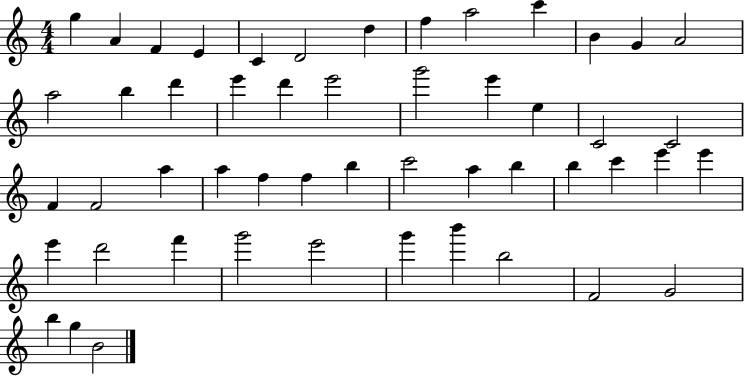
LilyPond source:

{
  \clef treble
  \numericTimeSignature
  \time 4/4
  \key c \major
  g''4 a'4 f'4 e'4 | c'4 d'2 d''4 | f''4 a''2 c'''4 | b'4 g'4 a'2 | \break a''2 b''4 d'''4 | e'''4 d'''4 e'''2 | g'''2 e'''4 e''4 | c'2 c'2 | \break f'4 f'2 a''4 | a''4 f''4 f''4 b''4 | c'''2 a''4 b''4 | b''4 c'''4 e'''4 e'''4 | \break e'''4 d'''2 f'''4 | g'''2 e'''2 | g'''4 b'''4 b''2 | f'2 g'2 | \break b''4 g''4 b'2 | \bar "|."
}